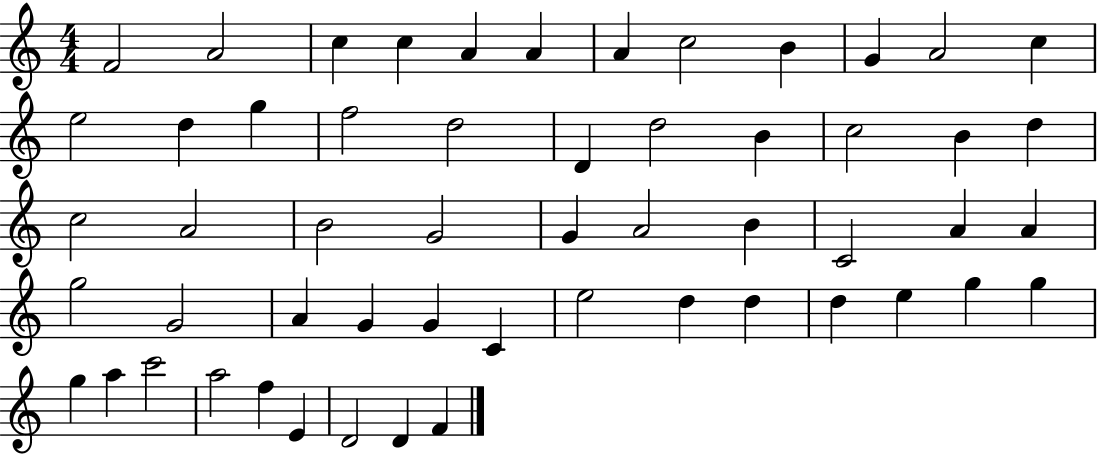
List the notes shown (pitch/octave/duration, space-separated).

F4/h A4/h C5/q C5/q A4/q A4/q A4/q C5/h B4/q G4/q A4/h C5/q E5/h D5/q G5/q F5/h D5/h D4/q D5/h B4/q C5/h B4/q D5/q C5/h A4/h B4/h G4/h G4/q A4/h B4/q C4/h A4/q A4/q G5/h G4/h A4/q G4/q G4/q C4/q E5/h D5/q D5/q D5/q E5/q G5/q G5/q G5/q A5/q C6/h A5/h F5/q E4/q D4/h D4/q F4/q